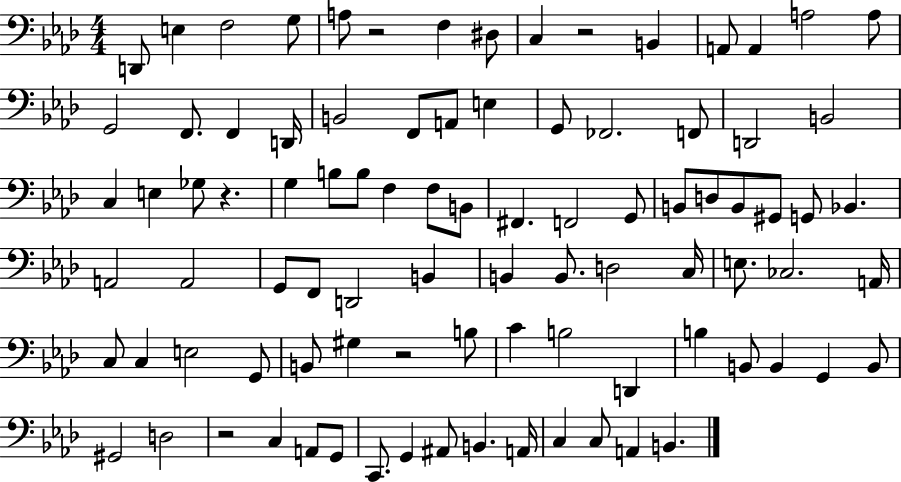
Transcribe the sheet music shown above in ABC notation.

X:1
T:
M:4/4
L:1/8
K:Ab clef=bass
=D,, =E,2 F,4 G, | =A, z4 F,2 ^D, | C,2 z4 =B,,2 | =A,, =A,,2 =A,4 =A, |
G,,4 F,,3/2 F,,2 =D,,/2 | =B,,4 F,, =A,, =E,2 | G,, _F,,6 =F,, | =D,,4 =B,,4 |
C,2 =E,2 _G, z3 | G,2 =B, =B, F,2 F, =B,, | ^F,,3 =F,,4 G,, | =B,, =D, =B,, ^G,, =G,, _B,,3 |
=A,,4 =A,,4 | G,, F,, =D,,4 =B,,2 | =B,,2 =B,,3/2 =D,4 C,/2 | =E,3/2 _C,6 =A,,/2 |
C, C,2 =E,4 G,, | =B,, ^G,2 z4 =B, | C2 =B,4 =D,,2 | =B,2 =B,, =B,,2 G,,2 =B,, |
^G,,4 =D,4 | z4 C,2 =A,, G,, | C,,3/2 G,,2 ^A,, =B,,3 =A,,/2 | C,2 C, =A,,2 =B,,3 |]